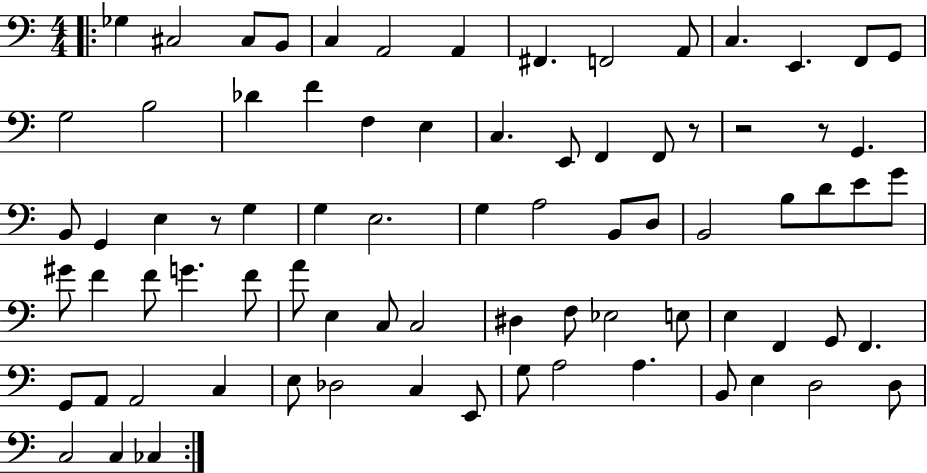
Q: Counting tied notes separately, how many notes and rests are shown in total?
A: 79